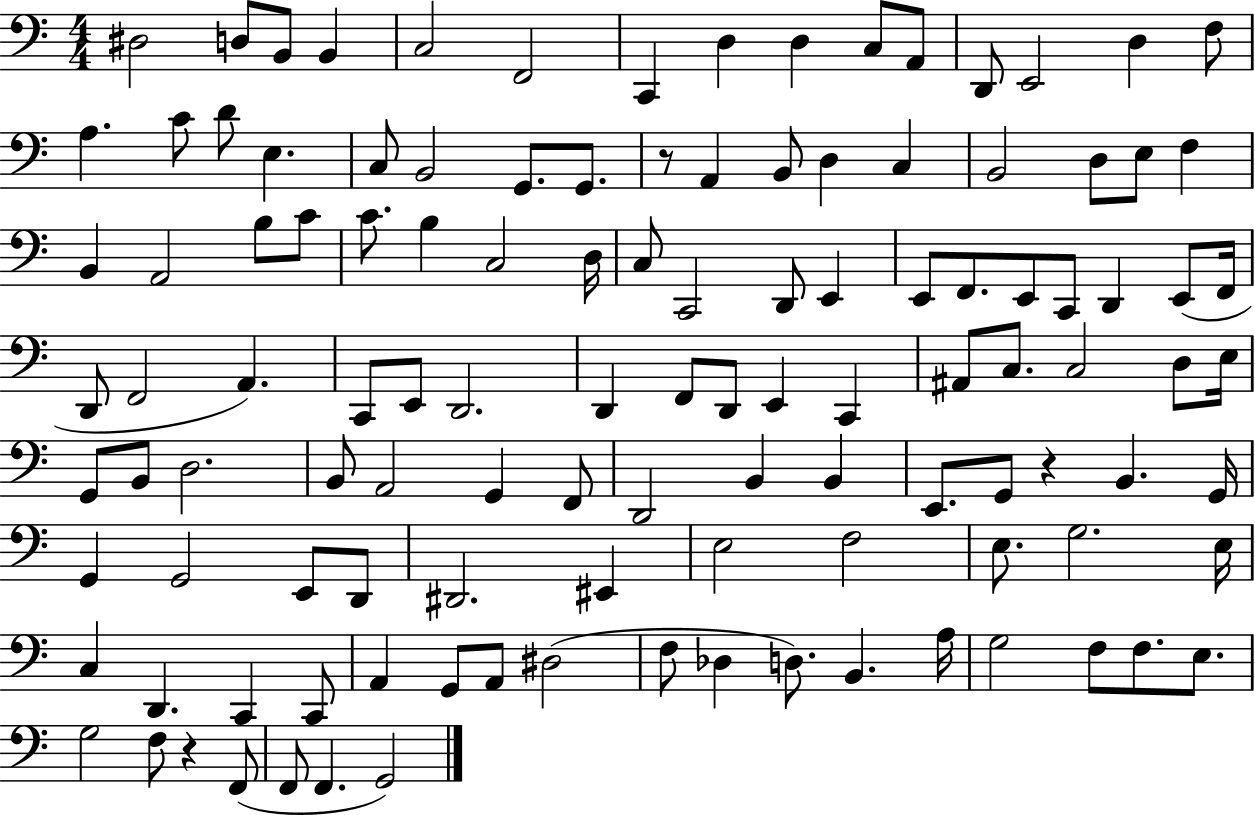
D#3/h D3/e B2/e B2/q C3/h F2/h C2/q D3/q D3/q C3/e A2/e D2/e E2/h D3/q F3/e A3/q. C4/e D4/e E3/q. C3/e B2/h G2/e. G2/e. R/e A2/q B2/e D3/q C3/q B2/h D3/e E3/e F3/q B2/q A2/h B3/e C4/e C4/e. B3/q C3/h D3/s C3/e C2/h D2/e E2/q E2/e F2/e. E2/e C2/e D2/q E2/e F2/s D2/e F2/h A2/q. C2/e E2/e D2/h. D2/q F2/e D2/e E2/q C2/q A#2/e C3/e. C3/h D3/e E3/s G2/e B2/e D3/h. B2/e A2/h G2/q F2/e D2/h B2/q B2/q E2/e. G2/e R/q B2/q. G2/s G2/q G2/h E2/e D2/e D#2/h. E#2/q E3/h F3/h E3/e. G3/h. E3/s C3/q D2/q. C2/q C2/e A2/q G2/e A2/e D#3/h F3/e Db3/q D3/e. B2/q. A3/s G3/h F3/e F3/e. E3/e. G3/h F3/e R/q F2/e F2/e F2/q. G2/h